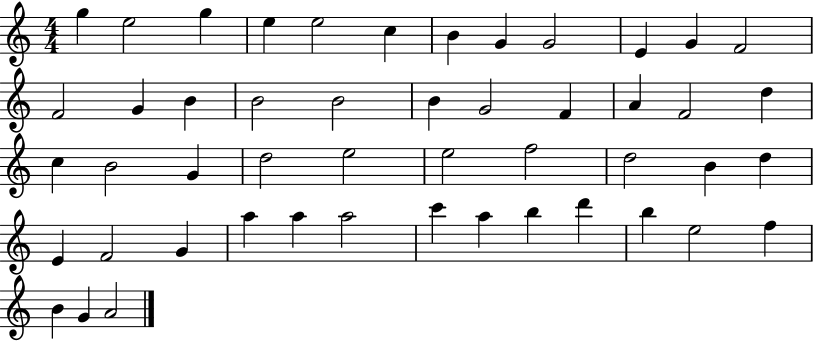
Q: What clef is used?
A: treble